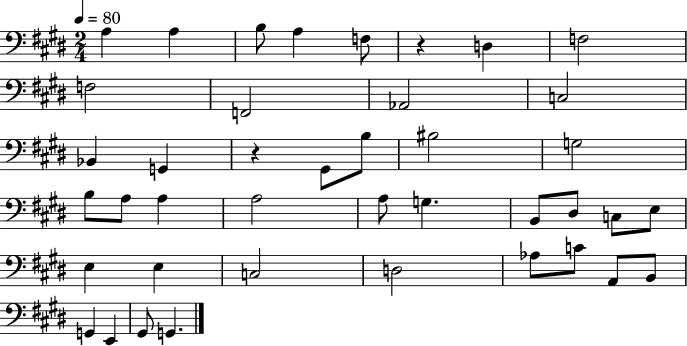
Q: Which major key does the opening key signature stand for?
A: E major